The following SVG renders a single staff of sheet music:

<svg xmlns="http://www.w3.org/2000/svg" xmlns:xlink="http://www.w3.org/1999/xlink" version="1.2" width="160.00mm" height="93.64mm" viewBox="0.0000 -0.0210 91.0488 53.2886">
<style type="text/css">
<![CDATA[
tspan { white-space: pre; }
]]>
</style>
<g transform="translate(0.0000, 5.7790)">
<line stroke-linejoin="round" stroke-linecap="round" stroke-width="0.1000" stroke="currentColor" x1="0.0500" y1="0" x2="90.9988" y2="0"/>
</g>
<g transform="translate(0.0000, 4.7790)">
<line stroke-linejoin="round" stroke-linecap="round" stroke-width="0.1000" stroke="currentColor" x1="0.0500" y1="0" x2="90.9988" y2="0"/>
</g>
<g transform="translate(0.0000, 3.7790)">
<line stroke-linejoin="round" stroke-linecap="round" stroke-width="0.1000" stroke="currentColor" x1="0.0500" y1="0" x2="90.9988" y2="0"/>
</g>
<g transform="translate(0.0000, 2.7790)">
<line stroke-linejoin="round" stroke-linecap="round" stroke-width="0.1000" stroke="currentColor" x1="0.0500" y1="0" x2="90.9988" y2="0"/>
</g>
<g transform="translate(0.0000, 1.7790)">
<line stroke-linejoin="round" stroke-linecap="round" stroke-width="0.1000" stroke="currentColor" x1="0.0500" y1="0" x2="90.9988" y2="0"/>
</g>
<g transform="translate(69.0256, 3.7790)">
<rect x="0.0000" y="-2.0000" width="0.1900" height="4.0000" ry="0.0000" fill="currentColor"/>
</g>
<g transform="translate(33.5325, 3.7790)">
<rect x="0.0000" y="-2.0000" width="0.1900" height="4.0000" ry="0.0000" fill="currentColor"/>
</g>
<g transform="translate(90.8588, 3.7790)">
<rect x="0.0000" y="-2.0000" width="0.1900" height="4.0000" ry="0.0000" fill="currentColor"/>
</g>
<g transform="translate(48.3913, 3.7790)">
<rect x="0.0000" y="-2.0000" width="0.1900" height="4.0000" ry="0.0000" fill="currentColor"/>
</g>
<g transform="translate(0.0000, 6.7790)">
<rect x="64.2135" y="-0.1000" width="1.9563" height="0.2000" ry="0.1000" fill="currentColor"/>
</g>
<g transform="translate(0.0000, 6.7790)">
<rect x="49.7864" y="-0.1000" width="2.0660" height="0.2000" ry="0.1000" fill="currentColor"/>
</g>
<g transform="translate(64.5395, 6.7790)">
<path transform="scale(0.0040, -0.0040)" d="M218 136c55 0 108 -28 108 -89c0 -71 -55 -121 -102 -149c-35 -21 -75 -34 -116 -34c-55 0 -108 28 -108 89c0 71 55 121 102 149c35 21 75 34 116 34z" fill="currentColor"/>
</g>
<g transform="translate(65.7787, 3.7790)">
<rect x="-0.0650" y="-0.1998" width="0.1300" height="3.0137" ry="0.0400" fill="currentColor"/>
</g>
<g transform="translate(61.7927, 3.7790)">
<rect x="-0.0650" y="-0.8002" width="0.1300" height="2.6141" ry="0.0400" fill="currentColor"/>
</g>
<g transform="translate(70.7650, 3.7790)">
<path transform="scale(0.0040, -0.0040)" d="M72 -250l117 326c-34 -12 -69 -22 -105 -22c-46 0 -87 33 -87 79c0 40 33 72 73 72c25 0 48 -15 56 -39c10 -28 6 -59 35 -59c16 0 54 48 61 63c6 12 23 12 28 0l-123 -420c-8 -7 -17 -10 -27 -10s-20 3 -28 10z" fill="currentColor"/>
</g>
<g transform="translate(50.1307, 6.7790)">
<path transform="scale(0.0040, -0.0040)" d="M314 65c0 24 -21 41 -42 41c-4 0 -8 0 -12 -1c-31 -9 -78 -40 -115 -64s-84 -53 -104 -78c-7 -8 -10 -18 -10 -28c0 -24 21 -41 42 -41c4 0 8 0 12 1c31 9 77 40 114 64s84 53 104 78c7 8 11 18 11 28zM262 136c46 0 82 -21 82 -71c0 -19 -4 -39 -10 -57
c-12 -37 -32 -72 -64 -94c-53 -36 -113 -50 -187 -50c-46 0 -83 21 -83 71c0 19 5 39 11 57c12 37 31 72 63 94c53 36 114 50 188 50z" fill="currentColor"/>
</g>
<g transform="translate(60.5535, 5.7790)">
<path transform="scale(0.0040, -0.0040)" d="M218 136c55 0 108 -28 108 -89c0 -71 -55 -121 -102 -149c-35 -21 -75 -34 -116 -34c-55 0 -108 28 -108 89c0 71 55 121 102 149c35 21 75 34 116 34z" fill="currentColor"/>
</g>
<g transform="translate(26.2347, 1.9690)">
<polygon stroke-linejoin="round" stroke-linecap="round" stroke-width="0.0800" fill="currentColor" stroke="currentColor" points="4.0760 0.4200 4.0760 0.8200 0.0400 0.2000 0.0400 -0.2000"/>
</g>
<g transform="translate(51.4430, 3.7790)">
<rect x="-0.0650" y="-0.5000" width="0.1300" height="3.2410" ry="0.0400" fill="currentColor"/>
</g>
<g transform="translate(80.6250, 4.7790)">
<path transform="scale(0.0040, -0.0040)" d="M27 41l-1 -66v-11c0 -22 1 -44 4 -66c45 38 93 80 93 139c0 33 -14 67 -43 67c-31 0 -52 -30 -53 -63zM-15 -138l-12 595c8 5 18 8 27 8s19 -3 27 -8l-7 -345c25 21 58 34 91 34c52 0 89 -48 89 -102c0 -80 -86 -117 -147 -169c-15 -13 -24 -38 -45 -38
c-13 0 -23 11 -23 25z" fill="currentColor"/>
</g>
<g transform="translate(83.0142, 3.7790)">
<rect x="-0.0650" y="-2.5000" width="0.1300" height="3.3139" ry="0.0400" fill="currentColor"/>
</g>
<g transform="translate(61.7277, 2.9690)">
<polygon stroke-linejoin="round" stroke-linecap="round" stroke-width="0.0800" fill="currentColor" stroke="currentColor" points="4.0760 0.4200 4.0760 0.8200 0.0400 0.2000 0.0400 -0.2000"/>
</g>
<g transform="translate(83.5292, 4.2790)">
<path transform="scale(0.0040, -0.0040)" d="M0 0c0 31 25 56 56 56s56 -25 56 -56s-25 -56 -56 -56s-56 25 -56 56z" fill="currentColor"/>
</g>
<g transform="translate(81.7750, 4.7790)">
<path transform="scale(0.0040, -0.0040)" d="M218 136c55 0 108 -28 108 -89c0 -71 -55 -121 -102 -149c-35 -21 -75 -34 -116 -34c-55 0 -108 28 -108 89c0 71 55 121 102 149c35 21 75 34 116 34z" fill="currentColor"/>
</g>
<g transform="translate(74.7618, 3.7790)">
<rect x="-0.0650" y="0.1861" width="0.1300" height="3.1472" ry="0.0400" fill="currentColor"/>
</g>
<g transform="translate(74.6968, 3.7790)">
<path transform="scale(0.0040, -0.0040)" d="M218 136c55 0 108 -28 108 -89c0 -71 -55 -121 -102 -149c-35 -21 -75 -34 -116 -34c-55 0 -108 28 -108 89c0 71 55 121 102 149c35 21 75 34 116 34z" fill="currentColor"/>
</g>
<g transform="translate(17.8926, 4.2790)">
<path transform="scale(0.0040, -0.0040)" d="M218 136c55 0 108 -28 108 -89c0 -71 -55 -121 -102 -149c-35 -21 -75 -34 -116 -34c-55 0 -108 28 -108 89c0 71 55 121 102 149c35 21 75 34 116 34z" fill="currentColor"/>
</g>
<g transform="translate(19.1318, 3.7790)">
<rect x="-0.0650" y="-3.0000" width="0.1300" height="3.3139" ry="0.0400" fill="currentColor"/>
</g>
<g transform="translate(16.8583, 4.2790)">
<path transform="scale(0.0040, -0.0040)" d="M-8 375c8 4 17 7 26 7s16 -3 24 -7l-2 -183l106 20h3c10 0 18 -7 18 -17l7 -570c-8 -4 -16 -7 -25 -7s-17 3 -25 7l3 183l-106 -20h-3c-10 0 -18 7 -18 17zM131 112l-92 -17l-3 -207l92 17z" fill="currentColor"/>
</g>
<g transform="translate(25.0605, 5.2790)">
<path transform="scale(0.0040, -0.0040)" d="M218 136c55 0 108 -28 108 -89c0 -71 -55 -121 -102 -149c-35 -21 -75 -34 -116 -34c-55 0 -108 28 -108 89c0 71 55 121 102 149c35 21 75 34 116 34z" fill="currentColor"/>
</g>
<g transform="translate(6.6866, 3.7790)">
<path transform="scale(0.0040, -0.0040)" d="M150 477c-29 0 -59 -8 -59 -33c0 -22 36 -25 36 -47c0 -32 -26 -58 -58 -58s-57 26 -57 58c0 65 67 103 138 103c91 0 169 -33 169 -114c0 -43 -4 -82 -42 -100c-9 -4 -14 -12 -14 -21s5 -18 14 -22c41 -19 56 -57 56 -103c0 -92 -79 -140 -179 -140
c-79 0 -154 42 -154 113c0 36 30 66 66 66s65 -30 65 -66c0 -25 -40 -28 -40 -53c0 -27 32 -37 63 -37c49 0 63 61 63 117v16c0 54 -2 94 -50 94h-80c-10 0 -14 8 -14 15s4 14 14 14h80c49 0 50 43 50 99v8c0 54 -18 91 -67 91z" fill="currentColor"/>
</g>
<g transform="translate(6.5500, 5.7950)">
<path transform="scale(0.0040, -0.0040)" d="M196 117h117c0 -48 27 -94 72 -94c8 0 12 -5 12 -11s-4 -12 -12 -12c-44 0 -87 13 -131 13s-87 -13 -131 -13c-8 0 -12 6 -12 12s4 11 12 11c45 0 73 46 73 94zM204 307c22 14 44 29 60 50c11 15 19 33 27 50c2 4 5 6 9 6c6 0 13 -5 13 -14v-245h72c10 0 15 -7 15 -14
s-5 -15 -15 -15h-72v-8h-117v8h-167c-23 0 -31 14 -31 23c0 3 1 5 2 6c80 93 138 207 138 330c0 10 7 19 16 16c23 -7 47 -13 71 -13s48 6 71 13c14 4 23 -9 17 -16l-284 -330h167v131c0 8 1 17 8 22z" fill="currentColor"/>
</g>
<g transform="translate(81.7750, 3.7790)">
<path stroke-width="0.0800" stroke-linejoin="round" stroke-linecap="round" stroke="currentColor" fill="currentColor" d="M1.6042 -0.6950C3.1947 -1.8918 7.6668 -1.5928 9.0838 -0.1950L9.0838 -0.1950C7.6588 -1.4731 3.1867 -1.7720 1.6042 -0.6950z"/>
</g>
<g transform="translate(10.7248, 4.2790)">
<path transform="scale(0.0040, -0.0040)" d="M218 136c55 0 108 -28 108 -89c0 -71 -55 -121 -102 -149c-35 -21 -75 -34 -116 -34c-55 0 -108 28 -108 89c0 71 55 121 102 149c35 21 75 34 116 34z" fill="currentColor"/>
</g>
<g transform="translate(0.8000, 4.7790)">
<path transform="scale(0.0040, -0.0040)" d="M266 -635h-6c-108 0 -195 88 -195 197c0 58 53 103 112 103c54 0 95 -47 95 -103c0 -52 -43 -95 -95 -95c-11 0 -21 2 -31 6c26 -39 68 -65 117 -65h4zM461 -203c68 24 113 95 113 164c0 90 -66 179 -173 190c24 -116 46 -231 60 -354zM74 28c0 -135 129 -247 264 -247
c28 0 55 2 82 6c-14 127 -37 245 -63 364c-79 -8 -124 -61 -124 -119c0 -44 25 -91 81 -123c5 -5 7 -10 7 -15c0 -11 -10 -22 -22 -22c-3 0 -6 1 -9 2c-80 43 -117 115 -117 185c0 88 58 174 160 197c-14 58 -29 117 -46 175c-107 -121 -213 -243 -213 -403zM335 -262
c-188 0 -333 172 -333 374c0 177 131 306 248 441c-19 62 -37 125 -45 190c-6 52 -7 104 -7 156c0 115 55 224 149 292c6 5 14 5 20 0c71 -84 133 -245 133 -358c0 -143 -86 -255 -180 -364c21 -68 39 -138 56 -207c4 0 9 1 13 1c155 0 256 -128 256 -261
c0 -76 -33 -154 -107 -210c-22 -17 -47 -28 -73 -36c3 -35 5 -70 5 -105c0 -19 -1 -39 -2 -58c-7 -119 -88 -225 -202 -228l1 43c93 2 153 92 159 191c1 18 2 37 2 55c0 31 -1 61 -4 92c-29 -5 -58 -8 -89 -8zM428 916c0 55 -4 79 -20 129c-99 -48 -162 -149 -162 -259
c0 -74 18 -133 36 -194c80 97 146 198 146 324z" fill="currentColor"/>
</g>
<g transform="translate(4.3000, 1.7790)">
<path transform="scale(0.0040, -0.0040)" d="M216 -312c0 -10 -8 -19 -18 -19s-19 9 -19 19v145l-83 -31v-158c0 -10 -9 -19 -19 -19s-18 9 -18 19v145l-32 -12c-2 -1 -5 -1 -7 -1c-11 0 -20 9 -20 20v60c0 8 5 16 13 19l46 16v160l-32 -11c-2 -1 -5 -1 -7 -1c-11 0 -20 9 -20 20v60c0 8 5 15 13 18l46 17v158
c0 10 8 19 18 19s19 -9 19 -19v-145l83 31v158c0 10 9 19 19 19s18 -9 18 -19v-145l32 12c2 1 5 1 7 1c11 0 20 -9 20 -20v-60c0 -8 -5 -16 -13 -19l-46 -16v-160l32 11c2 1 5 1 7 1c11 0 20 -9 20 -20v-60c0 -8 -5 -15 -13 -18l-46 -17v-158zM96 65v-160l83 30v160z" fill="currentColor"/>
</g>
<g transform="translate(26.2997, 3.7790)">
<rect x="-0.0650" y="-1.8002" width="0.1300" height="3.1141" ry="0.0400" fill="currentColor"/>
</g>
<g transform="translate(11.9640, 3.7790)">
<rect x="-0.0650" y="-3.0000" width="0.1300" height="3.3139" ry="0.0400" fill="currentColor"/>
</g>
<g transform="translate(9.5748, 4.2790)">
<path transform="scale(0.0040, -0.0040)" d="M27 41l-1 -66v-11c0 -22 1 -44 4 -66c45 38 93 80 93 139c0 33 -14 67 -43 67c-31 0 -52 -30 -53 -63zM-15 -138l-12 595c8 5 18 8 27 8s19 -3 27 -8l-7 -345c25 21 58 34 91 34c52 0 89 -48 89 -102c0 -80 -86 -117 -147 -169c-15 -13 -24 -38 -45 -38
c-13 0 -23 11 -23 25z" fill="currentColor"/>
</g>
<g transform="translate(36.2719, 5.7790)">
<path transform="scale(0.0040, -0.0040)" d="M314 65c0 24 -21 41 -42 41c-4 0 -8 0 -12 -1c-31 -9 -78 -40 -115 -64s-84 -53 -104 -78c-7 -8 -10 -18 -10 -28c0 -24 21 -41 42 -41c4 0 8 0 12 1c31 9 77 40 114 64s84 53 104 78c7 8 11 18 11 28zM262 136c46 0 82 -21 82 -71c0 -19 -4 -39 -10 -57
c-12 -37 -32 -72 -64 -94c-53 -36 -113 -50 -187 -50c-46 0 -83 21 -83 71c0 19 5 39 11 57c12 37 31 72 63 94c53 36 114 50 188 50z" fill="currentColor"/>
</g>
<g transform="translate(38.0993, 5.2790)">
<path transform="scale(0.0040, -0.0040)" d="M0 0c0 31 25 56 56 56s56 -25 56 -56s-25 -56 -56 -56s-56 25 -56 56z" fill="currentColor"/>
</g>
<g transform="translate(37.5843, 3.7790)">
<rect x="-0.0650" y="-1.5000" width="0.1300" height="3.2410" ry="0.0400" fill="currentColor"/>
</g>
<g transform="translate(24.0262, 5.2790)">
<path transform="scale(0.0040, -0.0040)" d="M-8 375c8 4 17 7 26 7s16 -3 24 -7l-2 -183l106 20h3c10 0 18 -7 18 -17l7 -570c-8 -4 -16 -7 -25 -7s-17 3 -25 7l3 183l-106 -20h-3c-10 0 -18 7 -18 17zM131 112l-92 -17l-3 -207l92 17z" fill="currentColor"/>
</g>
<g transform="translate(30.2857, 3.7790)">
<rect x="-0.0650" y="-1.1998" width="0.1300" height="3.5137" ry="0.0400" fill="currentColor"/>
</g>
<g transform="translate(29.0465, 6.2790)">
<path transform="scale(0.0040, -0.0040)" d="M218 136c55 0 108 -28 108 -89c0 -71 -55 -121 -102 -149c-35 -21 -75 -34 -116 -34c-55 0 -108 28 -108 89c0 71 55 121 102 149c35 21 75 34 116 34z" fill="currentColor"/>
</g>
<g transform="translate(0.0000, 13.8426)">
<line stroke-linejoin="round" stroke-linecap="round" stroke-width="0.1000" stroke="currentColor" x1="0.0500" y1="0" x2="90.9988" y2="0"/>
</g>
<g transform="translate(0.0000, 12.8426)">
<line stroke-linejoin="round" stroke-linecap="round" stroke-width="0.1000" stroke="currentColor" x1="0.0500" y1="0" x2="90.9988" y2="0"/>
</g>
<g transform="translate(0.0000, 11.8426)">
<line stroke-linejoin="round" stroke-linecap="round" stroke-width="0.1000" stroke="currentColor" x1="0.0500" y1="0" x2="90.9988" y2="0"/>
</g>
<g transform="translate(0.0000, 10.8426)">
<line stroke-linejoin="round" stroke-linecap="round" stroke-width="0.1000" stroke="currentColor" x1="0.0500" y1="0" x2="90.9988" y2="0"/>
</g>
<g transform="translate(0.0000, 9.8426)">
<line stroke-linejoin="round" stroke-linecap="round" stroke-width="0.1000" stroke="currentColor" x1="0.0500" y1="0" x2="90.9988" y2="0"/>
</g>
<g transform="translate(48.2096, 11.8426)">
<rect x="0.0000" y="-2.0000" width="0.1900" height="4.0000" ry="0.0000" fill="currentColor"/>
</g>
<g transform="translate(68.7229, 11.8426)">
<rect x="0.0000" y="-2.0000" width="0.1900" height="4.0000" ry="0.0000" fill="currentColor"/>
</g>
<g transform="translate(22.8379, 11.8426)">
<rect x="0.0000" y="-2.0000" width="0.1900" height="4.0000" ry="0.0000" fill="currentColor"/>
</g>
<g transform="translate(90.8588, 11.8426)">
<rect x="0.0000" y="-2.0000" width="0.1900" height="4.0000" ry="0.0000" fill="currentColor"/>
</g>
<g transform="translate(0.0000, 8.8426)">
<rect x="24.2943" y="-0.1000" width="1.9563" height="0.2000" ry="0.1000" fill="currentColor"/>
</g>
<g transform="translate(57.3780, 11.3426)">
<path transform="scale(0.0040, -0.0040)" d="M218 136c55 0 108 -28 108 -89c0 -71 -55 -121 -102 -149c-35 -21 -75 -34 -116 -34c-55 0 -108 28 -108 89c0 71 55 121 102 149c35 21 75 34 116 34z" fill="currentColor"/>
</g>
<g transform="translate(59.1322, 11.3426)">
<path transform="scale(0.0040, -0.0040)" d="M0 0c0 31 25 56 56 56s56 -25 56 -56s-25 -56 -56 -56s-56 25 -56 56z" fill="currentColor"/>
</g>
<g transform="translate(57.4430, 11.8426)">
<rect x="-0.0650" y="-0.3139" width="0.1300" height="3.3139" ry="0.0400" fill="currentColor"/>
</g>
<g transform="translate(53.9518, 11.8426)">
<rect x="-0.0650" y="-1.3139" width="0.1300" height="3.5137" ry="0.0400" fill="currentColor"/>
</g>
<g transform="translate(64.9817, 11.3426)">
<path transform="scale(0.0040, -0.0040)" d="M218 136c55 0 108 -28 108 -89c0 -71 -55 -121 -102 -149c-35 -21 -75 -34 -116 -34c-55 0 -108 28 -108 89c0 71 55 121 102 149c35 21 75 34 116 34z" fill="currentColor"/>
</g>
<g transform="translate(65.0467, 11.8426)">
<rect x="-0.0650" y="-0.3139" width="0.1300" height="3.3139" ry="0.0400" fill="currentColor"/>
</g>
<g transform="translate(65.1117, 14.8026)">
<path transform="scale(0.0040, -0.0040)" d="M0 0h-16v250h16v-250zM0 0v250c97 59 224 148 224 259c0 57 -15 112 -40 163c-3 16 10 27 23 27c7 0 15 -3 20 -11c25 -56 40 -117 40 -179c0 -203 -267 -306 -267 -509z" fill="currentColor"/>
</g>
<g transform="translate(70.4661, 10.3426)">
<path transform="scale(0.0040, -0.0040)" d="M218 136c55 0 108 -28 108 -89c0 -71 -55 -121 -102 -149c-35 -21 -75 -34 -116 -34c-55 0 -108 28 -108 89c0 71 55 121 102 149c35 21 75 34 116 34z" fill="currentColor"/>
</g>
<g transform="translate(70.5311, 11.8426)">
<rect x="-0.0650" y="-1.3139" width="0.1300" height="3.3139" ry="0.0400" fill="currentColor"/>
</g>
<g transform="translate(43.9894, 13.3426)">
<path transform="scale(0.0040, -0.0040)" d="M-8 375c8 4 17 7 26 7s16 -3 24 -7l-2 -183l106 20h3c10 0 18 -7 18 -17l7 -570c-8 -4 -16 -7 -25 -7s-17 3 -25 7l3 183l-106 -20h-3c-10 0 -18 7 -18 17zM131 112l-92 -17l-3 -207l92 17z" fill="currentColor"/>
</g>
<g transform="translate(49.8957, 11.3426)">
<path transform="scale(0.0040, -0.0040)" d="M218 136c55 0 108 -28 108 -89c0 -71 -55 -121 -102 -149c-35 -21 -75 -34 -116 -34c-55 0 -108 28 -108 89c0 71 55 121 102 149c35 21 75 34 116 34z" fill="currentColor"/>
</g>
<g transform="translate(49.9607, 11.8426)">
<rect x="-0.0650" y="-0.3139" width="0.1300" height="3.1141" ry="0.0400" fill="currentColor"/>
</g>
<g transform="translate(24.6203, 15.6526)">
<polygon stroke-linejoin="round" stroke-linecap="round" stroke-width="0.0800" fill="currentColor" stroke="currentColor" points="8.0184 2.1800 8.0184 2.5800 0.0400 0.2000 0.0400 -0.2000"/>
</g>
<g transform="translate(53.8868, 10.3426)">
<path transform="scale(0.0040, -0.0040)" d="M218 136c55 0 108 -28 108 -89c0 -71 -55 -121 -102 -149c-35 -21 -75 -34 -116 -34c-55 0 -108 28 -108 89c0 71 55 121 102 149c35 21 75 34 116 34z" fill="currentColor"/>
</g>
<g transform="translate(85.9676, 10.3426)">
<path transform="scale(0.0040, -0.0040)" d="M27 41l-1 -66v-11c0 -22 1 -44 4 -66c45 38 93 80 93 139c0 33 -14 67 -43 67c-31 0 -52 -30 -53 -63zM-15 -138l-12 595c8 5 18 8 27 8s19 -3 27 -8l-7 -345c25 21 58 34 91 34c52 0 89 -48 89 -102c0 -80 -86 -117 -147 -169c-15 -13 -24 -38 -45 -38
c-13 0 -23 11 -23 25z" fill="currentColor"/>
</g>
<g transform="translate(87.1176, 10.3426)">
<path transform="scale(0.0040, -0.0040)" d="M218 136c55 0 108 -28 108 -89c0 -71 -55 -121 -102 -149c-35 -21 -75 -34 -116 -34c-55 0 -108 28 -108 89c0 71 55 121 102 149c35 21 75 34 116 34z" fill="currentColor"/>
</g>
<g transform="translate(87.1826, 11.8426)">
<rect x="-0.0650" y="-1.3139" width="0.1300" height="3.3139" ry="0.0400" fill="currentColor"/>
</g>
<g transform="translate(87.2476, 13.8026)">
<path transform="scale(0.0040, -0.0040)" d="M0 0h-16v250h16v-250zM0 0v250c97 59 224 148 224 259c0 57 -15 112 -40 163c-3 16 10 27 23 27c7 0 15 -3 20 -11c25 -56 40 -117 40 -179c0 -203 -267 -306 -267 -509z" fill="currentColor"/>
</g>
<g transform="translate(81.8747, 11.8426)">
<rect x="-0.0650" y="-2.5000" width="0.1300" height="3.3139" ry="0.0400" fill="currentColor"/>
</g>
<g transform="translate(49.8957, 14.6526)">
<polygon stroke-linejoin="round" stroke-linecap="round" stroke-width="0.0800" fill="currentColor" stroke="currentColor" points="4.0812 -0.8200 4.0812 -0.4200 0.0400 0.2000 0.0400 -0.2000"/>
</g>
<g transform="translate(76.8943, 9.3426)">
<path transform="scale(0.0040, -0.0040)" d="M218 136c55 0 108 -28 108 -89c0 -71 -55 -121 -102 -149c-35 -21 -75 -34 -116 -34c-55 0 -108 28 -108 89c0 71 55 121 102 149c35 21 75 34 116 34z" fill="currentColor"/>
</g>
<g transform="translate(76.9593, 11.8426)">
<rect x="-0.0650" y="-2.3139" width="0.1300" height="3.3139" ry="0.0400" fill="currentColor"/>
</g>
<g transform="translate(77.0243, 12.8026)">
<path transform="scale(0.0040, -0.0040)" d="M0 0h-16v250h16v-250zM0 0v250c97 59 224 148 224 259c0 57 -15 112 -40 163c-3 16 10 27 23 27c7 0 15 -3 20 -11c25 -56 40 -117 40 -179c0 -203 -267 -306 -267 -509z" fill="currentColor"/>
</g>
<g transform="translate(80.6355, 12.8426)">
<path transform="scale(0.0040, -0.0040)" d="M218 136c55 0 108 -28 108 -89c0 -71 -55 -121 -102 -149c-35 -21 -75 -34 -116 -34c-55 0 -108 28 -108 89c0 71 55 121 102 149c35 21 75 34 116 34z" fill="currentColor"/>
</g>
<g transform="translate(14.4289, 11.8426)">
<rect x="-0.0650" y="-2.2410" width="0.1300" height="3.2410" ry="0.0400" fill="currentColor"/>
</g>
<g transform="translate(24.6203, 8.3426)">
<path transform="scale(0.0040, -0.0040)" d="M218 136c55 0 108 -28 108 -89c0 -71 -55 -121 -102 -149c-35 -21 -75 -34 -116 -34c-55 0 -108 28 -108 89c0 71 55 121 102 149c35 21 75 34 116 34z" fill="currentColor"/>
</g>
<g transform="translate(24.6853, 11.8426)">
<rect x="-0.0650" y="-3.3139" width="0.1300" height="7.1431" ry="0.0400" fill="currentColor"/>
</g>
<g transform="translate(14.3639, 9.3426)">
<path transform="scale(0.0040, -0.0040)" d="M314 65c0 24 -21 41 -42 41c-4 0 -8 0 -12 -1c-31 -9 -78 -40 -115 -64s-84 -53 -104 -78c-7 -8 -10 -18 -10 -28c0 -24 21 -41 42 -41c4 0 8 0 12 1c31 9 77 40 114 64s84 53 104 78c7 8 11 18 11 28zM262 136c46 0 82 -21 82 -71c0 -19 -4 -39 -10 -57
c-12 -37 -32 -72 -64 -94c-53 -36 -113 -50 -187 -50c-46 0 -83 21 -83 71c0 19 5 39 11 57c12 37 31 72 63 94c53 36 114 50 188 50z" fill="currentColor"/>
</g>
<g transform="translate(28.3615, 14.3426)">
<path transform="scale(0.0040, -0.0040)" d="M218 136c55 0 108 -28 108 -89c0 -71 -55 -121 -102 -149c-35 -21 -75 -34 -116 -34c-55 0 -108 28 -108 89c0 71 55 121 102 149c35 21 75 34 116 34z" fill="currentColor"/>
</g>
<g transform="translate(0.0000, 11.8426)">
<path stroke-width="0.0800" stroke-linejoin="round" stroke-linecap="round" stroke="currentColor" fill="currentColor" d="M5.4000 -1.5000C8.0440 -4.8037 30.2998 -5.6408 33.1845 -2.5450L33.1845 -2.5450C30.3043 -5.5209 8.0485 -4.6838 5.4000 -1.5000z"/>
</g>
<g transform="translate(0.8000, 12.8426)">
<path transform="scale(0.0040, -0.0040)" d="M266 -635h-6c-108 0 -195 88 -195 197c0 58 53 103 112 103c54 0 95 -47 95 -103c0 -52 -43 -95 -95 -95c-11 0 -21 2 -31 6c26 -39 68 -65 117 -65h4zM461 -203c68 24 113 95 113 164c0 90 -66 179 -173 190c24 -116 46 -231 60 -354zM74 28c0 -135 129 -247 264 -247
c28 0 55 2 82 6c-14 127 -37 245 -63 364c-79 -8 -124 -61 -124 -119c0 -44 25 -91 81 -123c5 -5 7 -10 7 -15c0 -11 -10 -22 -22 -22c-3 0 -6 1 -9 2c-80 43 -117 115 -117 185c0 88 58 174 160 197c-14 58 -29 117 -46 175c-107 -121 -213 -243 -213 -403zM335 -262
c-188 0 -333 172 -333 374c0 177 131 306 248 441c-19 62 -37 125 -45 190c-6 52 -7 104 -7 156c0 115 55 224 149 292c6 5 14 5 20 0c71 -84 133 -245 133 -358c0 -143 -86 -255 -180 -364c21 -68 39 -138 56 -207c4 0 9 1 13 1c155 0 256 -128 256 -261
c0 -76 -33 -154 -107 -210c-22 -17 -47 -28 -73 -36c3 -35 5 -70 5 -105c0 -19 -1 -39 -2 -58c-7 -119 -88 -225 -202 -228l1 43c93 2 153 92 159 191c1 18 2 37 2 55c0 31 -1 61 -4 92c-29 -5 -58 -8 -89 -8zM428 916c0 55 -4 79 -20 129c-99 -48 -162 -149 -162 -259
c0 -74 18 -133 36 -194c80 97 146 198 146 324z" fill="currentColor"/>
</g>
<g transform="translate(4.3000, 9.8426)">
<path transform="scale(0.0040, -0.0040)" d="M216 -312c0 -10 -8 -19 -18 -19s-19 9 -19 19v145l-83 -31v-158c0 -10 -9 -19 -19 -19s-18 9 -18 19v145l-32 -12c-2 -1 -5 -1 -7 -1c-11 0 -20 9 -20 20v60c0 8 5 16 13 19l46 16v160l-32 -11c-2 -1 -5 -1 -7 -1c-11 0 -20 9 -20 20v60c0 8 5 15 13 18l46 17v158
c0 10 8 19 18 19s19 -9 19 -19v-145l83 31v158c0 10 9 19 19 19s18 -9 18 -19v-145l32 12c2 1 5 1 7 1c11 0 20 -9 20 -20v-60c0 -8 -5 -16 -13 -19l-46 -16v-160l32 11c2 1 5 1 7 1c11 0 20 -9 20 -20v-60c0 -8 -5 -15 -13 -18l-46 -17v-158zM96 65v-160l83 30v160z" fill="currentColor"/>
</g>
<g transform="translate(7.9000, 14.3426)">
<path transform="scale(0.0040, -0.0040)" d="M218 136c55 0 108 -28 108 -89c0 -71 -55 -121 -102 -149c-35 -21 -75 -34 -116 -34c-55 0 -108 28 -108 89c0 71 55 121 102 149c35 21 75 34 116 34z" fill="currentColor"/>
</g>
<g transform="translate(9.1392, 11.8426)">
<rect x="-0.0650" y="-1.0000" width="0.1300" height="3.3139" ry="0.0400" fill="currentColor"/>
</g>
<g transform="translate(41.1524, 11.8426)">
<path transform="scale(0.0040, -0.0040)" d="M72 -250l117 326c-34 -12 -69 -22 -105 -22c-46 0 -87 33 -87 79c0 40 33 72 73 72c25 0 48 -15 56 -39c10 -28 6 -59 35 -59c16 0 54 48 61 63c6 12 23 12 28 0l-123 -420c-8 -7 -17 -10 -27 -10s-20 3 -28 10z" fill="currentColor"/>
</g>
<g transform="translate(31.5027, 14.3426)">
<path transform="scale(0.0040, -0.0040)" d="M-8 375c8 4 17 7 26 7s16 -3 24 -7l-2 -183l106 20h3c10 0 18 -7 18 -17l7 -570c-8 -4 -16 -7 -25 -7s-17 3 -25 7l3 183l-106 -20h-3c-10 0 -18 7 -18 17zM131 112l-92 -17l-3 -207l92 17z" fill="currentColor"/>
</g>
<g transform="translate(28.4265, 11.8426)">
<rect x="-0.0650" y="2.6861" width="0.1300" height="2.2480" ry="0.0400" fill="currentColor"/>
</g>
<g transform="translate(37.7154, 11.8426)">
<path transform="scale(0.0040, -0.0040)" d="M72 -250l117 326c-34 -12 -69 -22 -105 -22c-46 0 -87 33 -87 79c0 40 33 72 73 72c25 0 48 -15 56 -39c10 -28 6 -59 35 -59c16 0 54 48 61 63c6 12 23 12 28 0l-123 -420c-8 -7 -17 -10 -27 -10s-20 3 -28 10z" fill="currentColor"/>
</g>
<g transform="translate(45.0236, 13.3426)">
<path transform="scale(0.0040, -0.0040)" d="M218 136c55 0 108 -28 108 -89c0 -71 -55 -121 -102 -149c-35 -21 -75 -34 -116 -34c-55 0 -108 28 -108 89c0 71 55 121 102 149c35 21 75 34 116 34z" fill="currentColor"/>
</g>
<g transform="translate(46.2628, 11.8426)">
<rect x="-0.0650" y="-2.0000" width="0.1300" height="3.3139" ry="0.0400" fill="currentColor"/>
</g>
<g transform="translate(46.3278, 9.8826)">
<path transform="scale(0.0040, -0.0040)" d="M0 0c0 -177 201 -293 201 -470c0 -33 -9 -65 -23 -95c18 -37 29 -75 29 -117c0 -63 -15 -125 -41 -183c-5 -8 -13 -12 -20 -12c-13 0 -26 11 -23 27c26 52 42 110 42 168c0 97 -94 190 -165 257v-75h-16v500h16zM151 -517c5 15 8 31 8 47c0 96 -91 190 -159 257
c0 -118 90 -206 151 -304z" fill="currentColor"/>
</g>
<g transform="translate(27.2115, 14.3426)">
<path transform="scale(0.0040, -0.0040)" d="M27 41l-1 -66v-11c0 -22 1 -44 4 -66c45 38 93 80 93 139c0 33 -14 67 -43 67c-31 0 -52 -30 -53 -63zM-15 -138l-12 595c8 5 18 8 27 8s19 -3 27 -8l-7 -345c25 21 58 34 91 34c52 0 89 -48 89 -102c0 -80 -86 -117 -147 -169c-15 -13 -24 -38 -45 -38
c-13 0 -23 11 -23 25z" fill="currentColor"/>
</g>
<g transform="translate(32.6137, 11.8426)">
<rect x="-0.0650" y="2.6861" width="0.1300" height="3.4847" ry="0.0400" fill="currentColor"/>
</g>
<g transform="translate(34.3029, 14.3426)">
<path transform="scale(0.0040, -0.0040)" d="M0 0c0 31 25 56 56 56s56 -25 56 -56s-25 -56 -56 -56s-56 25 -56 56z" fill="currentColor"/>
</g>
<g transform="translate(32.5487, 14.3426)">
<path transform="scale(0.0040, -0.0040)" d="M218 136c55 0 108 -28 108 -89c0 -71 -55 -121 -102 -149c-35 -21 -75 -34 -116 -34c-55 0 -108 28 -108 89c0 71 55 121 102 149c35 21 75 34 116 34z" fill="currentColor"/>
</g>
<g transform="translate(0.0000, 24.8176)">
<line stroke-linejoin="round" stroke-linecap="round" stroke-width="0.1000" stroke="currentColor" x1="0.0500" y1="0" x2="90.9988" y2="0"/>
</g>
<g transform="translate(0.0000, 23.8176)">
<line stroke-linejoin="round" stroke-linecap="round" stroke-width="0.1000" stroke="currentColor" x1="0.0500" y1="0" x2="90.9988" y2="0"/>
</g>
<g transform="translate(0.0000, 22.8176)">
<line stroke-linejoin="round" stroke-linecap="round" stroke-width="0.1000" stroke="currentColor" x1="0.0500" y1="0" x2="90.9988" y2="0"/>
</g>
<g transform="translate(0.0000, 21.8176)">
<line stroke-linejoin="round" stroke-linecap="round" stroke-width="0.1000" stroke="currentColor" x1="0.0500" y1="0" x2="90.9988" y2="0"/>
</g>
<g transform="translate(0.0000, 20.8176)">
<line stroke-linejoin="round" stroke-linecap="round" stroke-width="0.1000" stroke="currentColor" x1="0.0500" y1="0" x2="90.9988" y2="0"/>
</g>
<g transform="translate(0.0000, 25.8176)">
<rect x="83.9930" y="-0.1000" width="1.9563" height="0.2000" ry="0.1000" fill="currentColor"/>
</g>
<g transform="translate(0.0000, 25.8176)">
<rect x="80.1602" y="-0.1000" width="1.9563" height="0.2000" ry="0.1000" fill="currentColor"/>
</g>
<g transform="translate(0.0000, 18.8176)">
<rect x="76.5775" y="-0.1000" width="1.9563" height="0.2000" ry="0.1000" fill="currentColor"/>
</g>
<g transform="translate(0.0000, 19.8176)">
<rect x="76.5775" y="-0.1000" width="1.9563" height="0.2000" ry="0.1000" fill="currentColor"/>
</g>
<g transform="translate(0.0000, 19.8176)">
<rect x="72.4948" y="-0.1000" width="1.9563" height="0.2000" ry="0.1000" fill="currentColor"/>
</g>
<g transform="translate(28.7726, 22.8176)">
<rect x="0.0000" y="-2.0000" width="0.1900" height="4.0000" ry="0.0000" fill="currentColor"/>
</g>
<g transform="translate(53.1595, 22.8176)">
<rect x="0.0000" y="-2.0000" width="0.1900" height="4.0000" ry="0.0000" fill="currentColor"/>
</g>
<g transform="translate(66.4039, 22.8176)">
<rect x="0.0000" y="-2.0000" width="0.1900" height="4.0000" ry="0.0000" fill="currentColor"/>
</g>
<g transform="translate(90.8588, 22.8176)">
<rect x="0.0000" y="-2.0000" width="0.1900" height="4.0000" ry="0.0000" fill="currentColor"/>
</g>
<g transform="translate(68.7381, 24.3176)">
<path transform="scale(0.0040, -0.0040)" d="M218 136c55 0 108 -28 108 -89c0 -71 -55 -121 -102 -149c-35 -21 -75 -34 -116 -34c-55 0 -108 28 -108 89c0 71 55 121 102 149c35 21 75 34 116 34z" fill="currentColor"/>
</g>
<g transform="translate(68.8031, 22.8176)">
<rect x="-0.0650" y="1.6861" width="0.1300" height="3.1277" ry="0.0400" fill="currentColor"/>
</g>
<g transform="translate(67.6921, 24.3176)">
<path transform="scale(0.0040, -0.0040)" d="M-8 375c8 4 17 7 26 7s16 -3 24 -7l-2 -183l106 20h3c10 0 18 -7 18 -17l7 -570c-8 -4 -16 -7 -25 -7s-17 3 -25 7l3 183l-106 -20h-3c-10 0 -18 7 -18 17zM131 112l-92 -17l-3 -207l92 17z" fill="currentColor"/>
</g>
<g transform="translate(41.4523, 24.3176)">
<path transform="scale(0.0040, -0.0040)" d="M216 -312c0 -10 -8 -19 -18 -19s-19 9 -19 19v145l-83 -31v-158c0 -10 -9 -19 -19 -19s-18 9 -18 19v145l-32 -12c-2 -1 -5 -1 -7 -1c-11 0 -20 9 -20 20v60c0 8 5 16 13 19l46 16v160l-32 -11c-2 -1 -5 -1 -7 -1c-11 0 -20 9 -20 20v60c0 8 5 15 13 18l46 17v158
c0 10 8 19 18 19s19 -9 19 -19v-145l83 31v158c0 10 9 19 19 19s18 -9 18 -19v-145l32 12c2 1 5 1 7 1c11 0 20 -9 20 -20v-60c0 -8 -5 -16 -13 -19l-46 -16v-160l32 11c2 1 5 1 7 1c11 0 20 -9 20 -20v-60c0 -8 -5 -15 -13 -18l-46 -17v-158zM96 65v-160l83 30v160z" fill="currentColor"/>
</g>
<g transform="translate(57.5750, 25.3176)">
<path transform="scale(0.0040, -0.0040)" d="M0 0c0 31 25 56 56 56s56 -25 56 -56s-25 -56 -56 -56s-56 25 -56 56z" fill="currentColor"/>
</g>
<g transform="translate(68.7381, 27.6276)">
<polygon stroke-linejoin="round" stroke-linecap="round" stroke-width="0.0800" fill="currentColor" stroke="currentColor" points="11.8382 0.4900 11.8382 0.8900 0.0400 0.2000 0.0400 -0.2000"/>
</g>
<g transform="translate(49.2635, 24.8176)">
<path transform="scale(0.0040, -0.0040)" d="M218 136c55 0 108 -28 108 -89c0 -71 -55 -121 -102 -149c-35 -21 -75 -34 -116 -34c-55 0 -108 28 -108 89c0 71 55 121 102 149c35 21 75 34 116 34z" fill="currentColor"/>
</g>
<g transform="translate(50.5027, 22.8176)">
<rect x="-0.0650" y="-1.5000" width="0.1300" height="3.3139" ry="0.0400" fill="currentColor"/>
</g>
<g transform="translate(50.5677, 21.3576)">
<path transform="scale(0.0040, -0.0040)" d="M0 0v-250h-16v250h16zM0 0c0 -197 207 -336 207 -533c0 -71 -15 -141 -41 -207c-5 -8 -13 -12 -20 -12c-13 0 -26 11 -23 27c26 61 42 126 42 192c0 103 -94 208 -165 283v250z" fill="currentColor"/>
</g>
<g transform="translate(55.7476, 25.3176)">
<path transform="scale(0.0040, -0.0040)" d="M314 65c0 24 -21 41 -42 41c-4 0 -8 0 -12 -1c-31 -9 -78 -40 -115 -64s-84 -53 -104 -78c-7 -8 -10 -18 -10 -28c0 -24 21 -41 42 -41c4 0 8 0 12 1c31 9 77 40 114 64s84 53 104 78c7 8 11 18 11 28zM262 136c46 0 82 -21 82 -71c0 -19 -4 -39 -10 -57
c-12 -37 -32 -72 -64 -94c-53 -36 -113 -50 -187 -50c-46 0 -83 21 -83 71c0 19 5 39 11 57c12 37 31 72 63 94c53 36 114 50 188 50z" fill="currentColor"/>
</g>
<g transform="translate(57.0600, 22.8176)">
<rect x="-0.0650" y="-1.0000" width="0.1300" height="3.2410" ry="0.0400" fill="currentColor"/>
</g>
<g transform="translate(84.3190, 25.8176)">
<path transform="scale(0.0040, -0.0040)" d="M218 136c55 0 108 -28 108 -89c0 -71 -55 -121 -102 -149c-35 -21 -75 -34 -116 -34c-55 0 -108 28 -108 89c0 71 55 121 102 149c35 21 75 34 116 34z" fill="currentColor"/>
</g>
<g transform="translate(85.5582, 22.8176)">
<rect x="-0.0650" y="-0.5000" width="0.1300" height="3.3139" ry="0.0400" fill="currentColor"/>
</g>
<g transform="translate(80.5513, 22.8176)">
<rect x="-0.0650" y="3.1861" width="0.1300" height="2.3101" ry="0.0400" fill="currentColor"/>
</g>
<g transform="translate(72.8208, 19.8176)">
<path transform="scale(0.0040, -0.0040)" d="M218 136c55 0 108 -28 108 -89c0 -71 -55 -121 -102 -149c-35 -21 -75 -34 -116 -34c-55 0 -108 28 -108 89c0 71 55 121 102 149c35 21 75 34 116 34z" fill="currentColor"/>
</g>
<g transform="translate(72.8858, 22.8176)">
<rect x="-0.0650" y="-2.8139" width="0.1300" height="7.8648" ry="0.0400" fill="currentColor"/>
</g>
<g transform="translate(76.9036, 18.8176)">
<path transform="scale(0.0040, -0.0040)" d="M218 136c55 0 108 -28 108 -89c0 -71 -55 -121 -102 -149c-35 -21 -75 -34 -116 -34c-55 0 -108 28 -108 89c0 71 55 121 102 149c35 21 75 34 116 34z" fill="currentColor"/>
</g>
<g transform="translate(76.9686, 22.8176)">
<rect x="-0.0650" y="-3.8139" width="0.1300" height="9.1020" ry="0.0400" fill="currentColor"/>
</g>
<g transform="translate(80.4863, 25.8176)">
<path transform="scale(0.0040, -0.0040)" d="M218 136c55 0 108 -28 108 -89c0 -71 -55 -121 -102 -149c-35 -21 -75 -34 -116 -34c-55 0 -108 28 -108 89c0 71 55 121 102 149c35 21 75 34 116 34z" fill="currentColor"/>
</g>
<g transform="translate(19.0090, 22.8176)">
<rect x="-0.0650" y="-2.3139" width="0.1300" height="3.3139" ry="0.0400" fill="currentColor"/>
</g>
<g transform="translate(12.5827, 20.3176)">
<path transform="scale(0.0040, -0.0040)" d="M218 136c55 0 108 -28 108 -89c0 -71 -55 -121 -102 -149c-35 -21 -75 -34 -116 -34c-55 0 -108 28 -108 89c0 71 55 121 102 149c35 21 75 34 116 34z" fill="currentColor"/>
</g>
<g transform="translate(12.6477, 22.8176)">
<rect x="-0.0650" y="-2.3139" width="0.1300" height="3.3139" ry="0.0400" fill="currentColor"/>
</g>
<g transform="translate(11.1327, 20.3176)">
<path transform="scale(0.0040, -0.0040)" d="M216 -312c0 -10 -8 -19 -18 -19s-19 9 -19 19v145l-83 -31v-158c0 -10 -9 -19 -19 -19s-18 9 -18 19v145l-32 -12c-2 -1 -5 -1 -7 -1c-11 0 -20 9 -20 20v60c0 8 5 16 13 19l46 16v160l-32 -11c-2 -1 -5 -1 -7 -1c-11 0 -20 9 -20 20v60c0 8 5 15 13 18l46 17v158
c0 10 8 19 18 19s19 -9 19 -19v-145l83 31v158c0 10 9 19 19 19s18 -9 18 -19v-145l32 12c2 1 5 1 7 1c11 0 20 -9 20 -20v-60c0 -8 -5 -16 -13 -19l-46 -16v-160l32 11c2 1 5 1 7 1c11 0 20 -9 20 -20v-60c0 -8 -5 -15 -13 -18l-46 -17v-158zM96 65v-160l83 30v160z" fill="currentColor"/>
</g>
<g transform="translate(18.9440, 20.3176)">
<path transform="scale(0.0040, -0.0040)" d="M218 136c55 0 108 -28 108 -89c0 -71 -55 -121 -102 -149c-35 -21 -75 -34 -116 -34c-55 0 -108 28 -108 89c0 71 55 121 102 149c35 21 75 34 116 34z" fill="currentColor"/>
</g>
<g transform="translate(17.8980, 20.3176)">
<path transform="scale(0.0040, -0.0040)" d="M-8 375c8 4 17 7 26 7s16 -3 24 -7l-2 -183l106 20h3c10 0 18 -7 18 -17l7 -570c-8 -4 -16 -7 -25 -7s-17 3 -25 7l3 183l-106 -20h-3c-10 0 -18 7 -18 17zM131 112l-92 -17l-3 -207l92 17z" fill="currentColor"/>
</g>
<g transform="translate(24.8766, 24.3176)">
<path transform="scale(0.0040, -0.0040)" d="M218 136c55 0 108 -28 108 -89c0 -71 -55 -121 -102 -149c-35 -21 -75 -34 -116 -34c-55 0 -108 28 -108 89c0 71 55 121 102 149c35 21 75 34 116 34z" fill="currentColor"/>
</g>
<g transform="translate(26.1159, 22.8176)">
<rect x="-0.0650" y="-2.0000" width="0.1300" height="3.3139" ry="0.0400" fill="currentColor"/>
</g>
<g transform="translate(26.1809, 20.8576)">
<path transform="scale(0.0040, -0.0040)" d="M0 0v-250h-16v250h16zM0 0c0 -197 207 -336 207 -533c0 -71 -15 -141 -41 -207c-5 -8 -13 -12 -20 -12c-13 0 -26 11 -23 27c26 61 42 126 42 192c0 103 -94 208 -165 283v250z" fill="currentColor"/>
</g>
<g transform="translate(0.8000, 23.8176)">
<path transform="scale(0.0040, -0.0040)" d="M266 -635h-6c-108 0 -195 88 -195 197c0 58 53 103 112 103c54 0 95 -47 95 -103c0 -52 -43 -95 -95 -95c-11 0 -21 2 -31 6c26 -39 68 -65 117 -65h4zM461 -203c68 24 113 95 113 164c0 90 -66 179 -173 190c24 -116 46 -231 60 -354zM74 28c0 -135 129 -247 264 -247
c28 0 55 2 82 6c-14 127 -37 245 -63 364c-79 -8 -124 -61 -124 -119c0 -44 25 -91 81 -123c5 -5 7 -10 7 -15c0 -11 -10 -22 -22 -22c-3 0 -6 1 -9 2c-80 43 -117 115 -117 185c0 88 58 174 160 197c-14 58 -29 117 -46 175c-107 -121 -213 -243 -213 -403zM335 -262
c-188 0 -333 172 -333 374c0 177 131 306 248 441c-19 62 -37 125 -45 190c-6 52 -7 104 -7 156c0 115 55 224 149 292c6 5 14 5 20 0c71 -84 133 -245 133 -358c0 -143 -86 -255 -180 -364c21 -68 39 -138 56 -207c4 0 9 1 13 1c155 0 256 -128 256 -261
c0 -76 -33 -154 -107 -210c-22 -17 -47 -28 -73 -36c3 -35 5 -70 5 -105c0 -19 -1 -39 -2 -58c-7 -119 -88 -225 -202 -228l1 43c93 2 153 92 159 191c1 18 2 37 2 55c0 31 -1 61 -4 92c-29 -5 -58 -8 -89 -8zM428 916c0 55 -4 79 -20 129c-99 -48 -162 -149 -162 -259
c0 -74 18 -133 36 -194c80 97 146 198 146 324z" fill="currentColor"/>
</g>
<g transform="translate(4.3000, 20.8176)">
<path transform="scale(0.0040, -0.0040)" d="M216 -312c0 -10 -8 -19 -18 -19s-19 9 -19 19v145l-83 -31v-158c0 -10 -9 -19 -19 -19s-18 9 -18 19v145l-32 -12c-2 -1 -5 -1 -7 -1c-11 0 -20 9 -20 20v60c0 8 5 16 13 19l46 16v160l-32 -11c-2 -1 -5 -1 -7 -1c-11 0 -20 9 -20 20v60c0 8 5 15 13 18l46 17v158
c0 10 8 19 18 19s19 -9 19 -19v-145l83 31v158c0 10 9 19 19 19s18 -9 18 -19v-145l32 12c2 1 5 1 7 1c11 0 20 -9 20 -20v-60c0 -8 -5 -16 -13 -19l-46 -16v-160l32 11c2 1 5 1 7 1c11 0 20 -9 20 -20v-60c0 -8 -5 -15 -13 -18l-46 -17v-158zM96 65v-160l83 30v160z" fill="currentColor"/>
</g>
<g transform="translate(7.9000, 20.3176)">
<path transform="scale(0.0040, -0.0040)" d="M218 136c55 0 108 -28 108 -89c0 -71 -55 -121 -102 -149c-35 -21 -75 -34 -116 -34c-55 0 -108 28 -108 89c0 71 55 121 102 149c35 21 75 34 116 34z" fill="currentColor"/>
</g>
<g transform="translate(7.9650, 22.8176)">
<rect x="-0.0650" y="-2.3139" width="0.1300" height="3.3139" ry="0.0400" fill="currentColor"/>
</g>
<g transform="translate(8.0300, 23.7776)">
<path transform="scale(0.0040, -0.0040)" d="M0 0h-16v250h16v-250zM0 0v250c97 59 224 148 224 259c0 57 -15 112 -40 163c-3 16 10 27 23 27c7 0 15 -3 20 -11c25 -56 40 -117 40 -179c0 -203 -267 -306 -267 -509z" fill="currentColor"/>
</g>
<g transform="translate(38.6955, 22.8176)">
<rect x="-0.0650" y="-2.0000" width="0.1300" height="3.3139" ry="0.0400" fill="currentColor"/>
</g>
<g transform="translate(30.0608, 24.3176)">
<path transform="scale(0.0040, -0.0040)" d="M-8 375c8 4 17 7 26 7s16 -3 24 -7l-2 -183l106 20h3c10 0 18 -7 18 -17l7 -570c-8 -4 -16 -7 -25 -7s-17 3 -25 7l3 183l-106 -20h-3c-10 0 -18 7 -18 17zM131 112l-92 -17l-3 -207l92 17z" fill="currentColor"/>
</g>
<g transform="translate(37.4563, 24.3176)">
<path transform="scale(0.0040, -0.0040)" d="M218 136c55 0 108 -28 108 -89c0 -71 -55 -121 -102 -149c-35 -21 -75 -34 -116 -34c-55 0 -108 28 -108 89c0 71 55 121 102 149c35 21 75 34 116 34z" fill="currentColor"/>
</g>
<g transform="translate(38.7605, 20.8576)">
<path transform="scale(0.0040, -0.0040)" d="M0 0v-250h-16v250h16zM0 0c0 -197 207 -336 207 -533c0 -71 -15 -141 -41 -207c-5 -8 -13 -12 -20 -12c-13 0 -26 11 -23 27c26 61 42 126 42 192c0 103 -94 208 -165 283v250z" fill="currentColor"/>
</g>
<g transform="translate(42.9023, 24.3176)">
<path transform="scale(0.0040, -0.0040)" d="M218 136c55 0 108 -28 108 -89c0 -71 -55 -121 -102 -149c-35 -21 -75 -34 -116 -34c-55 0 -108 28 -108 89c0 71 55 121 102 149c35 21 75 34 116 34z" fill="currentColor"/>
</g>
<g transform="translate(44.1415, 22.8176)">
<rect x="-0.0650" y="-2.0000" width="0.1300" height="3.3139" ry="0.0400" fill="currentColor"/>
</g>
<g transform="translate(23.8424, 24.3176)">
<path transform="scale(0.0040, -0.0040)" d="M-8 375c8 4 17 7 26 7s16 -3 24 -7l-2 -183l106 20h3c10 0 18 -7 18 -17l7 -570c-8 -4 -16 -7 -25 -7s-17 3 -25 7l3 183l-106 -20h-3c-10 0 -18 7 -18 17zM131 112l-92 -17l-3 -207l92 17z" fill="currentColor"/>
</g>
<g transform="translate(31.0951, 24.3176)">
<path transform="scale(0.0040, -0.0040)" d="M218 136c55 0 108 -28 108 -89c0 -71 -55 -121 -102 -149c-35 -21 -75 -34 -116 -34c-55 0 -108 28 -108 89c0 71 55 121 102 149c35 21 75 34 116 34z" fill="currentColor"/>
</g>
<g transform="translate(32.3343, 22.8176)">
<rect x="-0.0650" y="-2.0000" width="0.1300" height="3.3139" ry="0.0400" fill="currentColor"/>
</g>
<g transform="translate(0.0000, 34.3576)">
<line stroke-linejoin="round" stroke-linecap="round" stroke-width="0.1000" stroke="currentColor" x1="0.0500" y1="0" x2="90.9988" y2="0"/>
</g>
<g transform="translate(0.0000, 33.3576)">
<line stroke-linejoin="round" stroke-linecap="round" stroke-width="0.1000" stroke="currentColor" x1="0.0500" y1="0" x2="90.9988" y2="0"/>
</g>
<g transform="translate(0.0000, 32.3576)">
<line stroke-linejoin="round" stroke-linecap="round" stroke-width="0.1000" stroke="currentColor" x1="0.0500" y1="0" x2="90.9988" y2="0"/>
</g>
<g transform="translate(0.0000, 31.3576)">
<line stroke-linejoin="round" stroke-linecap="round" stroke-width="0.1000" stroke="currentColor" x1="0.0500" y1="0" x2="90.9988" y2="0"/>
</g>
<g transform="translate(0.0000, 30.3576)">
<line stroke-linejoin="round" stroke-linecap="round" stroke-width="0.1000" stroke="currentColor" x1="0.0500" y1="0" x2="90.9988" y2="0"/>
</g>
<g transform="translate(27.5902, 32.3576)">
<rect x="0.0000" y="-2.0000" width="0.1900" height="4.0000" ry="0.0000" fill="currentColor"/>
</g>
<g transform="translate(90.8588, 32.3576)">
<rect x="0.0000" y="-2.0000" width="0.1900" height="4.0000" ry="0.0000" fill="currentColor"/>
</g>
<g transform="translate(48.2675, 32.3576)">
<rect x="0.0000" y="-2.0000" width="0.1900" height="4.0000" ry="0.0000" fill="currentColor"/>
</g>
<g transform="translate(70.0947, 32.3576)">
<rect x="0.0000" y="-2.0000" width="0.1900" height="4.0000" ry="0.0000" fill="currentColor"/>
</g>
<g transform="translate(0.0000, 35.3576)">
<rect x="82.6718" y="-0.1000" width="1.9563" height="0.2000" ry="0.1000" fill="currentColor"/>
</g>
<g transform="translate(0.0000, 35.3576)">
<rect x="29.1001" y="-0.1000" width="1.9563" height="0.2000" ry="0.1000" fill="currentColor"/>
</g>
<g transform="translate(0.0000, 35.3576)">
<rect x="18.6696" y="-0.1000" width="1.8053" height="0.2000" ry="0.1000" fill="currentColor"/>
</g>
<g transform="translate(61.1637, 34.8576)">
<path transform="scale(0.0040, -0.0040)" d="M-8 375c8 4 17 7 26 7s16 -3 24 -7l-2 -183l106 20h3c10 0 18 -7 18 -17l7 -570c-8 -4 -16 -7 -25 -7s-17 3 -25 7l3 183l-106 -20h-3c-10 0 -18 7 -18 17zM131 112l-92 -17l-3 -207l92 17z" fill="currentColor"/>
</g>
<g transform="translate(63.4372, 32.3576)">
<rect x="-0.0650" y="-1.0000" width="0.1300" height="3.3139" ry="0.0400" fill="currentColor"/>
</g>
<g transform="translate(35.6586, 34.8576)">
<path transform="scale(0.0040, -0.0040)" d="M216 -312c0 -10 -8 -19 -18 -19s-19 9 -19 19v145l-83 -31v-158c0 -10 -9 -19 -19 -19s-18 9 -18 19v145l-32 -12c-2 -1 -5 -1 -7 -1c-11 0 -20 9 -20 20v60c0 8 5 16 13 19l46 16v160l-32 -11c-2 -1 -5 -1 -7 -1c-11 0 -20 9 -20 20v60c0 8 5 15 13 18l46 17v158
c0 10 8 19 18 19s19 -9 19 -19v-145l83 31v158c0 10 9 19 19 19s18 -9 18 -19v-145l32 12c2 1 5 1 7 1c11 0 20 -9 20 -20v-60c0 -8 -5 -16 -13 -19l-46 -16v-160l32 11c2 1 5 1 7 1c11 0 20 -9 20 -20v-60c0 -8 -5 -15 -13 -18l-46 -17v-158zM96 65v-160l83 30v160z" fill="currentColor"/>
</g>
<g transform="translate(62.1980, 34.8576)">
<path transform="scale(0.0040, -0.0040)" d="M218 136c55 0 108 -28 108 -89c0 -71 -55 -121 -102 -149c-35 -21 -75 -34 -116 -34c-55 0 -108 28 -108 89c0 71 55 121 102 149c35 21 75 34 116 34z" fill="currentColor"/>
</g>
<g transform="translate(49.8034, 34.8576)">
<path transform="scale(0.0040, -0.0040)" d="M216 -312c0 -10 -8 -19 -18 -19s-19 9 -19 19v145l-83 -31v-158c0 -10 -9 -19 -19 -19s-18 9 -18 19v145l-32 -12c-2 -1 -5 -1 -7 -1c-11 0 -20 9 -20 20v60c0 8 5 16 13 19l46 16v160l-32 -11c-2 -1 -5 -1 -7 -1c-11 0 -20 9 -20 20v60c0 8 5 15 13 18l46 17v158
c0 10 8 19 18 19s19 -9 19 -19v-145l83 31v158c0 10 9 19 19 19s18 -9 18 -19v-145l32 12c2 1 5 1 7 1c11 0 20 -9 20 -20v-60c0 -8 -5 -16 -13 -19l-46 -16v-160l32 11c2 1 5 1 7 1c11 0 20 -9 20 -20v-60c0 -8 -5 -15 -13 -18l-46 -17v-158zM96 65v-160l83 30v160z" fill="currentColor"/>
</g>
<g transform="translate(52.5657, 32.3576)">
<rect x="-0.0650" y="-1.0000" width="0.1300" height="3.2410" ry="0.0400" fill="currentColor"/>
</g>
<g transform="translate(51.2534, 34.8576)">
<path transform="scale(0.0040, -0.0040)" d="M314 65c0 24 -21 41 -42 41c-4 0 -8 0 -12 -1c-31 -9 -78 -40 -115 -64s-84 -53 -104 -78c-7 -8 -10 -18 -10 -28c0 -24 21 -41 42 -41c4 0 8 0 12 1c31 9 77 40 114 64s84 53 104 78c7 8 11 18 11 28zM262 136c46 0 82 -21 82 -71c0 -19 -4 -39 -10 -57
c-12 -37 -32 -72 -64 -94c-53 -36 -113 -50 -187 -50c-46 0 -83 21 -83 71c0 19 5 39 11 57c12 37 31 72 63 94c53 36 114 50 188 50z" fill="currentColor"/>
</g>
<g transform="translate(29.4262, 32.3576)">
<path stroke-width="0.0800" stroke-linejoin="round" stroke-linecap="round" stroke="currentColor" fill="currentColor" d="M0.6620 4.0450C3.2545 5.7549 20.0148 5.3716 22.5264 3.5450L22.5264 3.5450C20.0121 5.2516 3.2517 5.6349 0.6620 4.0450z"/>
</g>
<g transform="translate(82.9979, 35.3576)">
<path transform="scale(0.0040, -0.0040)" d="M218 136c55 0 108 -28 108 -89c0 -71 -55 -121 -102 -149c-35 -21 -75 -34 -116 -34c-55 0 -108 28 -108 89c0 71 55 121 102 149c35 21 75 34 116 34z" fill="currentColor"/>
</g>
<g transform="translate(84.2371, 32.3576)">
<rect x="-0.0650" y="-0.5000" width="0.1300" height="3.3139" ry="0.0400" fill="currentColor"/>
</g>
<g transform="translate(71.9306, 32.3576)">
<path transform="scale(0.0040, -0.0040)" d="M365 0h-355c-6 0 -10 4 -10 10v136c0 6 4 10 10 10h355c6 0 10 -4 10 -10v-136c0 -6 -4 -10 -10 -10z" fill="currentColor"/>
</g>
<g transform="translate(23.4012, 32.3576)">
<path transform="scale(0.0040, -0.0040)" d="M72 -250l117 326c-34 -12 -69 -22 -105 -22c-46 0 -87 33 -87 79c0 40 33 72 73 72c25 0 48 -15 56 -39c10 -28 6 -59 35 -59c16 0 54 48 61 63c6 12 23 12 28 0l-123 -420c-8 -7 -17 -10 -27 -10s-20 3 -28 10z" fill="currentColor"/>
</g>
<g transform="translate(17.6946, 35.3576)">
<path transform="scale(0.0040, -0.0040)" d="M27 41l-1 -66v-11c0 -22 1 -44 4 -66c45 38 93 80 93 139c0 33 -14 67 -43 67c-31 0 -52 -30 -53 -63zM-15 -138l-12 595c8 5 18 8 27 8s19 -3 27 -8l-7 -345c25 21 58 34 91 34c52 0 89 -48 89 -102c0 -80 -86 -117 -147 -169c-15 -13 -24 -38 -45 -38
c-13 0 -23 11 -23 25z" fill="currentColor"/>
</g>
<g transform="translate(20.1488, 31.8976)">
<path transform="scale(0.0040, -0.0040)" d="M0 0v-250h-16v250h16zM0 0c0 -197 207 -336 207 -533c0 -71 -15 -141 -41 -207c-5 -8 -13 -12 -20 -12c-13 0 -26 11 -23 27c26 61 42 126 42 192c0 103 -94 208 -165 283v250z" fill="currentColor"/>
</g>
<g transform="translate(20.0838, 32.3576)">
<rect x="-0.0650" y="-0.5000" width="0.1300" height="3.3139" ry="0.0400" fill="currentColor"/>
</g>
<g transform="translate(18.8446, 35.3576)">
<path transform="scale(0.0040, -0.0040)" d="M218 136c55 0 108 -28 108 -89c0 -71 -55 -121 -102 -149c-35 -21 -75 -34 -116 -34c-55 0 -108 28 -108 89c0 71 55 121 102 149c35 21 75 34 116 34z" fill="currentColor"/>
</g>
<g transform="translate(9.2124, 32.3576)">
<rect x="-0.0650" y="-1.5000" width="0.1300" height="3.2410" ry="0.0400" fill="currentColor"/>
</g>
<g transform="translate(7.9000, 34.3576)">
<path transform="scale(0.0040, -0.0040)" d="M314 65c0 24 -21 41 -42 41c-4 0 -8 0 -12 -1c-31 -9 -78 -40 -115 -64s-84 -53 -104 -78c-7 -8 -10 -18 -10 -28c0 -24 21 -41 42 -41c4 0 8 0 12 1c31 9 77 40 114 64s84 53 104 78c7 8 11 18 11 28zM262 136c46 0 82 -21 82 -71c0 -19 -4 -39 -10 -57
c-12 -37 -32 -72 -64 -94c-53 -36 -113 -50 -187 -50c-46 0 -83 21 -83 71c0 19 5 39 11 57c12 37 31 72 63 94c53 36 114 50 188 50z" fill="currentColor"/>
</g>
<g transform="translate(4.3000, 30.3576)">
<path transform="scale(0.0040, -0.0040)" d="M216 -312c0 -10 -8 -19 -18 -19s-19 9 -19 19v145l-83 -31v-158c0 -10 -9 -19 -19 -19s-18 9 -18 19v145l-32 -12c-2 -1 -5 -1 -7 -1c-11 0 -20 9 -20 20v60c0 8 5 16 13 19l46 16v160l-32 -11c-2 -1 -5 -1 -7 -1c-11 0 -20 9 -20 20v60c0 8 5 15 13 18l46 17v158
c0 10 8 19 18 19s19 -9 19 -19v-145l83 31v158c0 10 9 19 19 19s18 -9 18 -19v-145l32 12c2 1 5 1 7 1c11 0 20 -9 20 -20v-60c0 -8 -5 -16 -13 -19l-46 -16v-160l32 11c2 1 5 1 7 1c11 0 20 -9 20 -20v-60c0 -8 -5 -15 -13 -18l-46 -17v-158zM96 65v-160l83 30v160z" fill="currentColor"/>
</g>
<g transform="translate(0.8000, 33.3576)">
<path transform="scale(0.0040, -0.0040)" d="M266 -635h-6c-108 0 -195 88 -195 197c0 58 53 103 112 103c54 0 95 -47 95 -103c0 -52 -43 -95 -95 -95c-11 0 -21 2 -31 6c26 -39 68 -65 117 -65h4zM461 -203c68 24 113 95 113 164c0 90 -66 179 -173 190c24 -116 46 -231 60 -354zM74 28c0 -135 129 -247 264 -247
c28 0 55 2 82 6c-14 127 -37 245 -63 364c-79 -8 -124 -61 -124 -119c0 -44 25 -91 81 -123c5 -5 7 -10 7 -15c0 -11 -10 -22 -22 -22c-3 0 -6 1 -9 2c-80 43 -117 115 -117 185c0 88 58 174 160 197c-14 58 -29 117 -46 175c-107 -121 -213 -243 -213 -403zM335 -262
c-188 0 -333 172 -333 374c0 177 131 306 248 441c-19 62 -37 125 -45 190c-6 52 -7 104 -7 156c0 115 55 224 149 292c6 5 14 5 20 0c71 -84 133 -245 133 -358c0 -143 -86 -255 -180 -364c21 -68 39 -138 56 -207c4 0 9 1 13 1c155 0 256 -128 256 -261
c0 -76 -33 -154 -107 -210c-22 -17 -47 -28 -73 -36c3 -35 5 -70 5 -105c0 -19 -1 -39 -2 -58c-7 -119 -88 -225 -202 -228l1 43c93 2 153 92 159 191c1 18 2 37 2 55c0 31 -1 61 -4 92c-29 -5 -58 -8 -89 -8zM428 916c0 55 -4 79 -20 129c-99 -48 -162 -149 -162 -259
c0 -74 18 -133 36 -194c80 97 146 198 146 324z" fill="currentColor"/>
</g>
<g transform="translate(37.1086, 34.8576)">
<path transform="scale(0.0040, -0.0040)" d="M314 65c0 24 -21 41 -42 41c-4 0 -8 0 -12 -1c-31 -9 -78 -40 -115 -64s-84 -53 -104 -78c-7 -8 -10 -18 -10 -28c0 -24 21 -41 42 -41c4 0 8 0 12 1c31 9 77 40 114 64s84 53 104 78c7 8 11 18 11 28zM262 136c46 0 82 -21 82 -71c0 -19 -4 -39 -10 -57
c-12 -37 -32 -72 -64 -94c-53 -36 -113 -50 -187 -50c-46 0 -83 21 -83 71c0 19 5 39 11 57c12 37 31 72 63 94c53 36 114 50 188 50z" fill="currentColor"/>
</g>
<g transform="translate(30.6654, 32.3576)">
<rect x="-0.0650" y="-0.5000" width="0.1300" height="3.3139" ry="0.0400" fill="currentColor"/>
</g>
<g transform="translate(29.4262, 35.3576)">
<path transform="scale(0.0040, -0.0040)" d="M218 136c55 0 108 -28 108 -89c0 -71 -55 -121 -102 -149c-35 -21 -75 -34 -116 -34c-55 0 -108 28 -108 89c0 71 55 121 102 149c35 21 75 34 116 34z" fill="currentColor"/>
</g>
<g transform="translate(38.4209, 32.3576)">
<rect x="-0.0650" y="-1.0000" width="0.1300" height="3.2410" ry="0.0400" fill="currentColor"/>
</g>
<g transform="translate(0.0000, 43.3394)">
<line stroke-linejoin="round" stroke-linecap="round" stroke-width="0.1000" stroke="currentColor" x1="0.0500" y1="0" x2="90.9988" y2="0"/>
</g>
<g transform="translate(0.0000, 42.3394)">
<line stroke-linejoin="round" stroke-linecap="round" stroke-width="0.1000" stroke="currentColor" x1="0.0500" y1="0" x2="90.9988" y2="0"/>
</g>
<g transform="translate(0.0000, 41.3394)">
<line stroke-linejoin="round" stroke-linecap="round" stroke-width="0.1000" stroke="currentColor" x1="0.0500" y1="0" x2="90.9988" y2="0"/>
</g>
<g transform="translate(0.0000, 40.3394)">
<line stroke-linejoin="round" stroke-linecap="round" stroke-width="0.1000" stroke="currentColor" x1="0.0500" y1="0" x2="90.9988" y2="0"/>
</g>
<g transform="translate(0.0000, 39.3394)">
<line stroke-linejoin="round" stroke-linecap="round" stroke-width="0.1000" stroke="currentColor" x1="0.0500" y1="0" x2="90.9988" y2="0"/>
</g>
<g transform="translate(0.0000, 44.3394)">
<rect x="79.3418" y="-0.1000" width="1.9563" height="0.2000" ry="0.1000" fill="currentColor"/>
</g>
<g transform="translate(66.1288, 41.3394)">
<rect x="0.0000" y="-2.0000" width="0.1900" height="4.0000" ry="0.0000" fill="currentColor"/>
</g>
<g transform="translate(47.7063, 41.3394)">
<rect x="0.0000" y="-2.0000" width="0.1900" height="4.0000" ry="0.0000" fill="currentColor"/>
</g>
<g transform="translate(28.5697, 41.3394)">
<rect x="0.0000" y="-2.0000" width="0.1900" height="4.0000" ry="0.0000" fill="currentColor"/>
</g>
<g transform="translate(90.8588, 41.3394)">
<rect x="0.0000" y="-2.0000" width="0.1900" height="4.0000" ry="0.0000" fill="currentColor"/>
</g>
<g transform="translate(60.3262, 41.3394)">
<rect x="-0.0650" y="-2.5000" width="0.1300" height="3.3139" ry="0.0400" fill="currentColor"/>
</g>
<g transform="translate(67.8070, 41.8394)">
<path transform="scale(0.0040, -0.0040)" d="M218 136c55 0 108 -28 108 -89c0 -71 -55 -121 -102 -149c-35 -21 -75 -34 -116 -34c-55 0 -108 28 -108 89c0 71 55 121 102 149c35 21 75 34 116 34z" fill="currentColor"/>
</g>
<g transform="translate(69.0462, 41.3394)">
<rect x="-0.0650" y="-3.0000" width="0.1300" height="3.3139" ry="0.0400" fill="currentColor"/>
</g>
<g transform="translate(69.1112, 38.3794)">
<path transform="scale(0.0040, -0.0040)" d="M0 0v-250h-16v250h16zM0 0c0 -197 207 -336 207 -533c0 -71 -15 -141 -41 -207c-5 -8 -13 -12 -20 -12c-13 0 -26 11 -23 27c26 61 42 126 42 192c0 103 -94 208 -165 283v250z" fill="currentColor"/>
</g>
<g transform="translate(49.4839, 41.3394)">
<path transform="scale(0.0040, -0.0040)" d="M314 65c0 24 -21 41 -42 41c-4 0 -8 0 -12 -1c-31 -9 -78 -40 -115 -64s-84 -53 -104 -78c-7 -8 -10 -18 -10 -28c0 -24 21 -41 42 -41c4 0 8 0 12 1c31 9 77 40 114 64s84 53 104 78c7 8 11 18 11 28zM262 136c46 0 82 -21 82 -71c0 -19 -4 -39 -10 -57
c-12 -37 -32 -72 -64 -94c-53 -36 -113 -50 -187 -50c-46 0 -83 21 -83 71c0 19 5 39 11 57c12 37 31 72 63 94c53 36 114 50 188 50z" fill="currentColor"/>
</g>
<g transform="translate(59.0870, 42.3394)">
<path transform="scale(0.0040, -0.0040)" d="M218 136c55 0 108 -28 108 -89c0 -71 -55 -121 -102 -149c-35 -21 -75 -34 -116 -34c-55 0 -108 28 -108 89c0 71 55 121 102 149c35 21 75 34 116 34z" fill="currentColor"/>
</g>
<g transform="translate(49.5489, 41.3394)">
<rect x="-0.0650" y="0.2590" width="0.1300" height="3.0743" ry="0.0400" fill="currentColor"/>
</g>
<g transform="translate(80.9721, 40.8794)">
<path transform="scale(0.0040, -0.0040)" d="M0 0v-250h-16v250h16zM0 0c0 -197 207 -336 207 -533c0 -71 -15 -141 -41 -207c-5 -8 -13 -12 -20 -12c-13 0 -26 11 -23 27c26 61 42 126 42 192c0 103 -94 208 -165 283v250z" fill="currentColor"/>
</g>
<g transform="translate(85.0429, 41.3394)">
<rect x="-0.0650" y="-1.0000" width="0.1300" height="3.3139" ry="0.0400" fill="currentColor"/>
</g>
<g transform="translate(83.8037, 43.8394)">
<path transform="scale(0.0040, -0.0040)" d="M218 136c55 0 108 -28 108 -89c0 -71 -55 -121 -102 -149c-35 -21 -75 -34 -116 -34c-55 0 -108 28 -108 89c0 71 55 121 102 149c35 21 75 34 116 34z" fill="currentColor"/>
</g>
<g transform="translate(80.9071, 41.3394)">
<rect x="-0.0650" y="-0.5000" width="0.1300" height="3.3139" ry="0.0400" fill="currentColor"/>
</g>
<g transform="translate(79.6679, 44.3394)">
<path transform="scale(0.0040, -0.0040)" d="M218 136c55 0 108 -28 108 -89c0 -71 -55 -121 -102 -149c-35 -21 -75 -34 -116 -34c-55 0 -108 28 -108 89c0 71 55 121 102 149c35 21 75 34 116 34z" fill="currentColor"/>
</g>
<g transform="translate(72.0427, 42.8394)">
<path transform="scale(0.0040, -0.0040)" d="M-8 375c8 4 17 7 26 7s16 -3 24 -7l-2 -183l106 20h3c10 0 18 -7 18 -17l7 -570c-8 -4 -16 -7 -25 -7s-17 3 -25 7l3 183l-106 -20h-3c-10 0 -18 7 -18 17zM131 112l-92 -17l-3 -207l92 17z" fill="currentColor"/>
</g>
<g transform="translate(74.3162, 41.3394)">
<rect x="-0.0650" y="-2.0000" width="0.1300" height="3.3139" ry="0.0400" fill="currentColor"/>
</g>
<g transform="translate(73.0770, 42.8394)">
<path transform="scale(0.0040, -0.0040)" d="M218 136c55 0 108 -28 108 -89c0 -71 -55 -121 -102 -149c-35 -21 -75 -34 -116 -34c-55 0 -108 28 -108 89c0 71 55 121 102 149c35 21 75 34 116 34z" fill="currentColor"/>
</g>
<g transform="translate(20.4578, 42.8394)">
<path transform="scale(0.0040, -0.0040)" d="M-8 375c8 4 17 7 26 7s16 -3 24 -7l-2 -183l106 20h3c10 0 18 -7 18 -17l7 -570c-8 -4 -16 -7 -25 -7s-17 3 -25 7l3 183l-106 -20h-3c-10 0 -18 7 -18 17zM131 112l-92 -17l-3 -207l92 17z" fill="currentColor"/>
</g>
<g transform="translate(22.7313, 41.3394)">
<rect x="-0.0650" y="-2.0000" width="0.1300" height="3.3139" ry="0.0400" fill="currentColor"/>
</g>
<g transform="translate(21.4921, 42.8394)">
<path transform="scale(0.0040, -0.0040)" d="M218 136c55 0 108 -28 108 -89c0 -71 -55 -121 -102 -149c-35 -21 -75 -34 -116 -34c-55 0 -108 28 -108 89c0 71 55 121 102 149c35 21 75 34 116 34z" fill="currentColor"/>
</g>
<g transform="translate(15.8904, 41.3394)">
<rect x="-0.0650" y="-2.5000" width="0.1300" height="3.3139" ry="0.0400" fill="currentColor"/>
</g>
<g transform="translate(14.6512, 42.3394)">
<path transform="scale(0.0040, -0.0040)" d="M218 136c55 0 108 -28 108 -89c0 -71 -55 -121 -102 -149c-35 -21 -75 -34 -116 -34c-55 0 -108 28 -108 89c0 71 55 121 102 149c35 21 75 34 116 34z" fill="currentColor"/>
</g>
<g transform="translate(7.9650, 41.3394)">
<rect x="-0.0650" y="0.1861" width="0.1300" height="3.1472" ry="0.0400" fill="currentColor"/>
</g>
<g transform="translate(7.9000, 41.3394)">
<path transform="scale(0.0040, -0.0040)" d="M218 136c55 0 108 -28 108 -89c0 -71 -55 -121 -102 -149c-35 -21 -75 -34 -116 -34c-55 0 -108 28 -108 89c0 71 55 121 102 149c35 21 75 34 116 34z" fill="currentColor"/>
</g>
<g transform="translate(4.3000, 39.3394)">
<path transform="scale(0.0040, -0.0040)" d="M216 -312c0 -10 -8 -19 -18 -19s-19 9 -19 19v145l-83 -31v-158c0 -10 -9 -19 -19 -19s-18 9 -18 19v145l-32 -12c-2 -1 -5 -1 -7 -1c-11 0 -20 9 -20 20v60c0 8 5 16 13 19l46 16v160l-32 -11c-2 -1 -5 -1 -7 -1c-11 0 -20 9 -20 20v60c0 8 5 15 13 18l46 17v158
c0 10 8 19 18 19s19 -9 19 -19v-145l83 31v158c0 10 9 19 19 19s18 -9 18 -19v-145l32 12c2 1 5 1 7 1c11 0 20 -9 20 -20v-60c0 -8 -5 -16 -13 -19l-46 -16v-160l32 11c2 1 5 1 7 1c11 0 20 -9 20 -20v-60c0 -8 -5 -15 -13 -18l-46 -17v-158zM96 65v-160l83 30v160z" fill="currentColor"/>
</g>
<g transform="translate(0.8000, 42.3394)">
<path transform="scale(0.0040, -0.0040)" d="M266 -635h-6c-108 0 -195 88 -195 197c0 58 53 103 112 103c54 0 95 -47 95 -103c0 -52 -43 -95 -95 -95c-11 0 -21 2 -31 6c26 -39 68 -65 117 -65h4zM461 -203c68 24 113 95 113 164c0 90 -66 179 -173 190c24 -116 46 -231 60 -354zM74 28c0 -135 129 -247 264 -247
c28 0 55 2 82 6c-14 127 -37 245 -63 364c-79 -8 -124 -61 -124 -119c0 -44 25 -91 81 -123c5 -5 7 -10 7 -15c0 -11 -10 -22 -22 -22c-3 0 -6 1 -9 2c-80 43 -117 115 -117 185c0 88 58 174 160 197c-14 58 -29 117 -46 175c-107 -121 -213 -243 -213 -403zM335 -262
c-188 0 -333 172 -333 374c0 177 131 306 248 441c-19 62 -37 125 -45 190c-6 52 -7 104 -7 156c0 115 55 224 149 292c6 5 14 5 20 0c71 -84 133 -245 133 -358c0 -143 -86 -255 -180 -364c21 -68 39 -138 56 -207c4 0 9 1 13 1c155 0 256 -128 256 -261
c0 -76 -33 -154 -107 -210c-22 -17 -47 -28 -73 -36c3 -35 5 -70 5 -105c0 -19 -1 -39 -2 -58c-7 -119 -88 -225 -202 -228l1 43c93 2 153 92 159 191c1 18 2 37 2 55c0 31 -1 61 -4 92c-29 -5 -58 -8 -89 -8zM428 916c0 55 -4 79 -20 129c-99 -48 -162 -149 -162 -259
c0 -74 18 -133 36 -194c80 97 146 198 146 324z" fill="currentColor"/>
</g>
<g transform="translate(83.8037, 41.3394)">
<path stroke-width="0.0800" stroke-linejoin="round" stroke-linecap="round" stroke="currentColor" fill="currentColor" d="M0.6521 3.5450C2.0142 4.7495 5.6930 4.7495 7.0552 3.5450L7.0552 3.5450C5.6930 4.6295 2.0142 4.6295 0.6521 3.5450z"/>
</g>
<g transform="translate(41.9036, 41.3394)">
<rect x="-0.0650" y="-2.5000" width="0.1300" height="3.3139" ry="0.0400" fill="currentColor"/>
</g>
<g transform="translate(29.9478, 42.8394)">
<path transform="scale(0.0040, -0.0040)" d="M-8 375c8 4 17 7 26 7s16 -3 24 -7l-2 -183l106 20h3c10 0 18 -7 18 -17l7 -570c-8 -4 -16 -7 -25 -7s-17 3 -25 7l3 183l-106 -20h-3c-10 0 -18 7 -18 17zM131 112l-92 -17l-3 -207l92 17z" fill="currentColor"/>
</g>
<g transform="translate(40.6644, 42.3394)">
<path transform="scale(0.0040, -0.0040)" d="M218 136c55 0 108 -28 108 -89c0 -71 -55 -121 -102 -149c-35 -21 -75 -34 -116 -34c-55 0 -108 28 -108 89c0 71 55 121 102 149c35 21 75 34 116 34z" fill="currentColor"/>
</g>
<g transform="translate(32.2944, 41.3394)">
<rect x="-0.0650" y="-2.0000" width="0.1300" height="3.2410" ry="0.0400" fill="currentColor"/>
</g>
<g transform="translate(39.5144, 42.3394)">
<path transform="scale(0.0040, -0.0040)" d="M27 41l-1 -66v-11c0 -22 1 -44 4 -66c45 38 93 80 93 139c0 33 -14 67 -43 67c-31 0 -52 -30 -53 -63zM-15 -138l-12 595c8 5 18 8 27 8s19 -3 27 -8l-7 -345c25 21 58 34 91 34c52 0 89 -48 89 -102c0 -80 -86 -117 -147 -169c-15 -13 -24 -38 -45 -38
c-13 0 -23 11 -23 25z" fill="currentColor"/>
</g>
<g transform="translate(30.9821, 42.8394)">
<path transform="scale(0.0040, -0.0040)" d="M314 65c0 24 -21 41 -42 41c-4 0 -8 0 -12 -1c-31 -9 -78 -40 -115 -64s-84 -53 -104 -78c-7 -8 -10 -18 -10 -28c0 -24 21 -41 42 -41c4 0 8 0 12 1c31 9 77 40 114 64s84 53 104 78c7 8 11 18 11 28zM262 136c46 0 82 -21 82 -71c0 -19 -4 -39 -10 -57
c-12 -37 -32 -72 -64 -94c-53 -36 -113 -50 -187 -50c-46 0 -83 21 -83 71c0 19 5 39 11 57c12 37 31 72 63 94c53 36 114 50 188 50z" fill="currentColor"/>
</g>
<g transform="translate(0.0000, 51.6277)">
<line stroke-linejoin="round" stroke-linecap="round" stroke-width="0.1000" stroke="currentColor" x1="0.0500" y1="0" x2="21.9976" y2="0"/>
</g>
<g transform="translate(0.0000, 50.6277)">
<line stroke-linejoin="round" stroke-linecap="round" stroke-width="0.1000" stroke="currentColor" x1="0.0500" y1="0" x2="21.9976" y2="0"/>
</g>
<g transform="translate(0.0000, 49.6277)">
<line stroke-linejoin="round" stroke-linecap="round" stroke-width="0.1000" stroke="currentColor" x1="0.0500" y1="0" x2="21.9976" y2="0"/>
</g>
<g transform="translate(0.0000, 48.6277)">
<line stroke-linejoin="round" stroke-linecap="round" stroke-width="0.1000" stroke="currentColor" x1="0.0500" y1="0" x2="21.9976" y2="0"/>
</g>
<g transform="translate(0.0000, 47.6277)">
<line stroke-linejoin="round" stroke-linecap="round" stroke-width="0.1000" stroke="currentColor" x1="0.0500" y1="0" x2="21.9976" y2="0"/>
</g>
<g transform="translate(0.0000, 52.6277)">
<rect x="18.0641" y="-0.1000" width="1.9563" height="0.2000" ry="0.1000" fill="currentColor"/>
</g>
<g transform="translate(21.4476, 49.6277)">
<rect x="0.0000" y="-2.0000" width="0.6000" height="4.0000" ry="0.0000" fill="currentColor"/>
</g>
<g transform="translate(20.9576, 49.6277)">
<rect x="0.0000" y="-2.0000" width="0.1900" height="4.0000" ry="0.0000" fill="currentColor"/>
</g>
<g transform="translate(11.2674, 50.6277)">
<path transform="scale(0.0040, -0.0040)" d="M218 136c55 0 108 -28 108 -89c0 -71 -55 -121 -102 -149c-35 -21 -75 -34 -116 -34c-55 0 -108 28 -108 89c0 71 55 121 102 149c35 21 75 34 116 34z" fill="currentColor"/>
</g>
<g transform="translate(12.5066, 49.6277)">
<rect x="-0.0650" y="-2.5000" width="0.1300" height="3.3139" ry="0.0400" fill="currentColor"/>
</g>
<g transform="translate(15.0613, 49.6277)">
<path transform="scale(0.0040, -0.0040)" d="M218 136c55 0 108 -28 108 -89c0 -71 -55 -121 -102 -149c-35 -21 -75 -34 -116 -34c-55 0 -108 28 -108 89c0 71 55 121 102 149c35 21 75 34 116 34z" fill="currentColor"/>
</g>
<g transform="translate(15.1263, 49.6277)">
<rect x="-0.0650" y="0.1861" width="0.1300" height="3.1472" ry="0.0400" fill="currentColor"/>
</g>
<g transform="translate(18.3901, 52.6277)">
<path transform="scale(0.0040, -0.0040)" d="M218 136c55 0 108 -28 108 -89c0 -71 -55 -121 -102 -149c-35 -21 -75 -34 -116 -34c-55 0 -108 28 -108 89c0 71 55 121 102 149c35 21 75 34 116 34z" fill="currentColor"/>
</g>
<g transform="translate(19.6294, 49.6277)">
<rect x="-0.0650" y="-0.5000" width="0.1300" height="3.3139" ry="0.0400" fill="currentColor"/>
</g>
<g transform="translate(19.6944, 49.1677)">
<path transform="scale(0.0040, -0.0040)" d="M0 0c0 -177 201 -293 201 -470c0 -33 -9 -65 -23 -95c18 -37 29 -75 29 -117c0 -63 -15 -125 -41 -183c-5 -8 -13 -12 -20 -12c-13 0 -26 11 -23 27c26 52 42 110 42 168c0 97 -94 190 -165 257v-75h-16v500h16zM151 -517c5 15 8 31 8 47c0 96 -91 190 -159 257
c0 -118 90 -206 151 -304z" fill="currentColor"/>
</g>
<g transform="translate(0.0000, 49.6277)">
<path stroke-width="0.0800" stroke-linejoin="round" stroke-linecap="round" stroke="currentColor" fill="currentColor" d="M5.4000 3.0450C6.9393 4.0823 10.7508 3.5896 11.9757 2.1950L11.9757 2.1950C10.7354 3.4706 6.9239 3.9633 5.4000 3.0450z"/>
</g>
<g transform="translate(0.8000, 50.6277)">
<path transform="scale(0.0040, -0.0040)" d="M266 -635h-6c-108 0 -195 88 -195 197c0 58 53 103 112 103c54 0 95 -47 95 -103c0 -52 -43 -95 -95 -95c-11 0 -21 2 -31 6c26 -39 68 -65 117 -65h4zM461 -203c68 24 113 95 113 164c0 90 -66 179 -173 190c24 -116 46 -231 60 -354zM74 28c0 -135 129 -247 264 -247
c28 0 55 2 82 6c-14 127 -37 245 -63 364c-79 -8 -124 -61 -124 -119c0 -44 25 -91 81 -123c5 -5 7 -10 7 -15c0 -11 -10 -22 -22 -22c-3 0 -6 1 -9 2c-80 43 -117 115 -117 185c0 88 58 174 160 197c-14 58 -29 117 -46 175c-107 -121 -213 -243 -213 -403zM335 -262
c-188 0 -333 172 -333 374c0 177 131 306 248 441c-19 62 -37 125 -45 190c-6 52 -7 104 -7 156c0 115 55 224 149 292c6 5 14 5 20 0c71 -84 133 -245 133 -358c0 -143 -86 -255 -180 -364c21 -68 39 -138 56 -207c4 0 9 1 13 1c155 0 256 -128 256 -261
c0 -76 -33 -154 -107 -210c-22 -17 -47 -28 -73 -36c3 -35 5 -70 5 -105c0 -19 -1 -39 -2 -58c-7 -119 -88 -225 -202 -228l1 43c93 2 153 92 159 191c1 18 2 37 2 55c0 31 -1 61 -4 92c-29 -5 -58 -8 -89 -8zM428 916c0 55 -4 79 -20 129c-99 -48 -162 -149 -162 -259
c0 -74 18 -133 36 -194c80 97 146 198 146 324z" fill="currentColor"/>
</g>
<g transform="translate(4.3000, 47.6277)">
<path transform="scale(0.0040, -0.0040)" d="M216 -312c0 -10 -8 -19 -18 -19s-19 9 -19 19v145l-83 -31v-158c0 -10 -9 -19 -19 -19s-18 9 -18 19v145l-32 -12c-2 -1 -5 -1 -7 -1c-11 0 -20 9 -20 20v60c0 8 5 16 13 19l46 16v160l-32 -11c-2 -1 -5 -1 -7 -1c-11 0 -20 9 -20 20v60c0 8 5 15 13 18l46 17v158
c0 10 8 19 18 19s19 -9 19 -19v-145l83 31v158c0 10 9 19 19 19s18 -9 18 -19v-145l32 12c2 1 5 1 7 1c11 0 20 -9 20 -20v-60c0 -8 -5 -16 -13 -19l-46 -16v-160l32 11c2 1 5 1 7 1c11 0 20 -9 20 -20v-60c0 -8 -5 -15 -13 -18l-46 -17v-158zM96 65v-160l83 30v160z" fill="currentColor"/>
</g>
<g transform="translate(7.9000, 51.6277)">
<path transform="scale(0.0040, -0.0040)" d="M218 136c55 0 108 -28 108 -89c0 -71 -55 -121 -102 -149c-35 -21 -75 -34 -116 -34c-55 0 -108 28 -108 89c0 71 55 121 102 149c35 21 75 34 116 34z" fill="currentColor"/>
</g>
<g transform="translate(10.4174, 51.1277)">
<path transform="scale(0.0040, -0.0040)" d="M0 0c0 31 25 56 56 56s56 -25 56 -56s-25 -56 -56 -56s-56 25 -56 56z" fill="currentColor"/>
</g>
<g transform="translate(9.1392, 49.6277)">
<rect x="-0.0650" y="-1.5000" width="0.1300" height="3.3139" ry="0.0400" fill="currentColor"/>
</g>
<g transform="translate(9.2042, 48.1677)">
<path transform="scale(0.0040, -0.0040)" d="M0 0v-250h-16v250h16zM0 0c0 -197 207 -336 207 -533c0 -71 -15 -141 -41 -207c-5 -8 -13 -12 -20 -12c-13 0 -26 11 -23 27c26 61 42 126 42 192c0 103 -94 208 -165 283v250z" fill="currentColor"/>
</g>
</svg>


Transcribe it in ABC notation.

X:1
T:
M:3/4
L:1/8
K:G
_A2 =A2 =F D | E6 | C4 E C | z B2 (_G3 |
D2 g4 | b _D =D3/2) z z =F/2 | c e c3 c | e2 g G2 _e |
g ^g2 =g2 =F | =F2 =F ^F2 E | D6 | =F a c' C C2 |
E4 _C z | (C2 ^D4 | ^D4) =D2 | z4 C2 |
B2 G2 =F2 | =F4 _G2 | B4 G2 | A =F2 C (D2 |
E3/2 G2) B2 C/2 |]